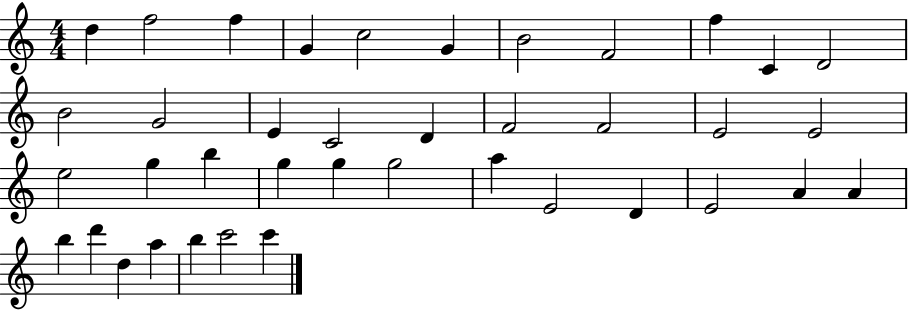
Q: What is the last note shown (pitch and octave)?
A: C6